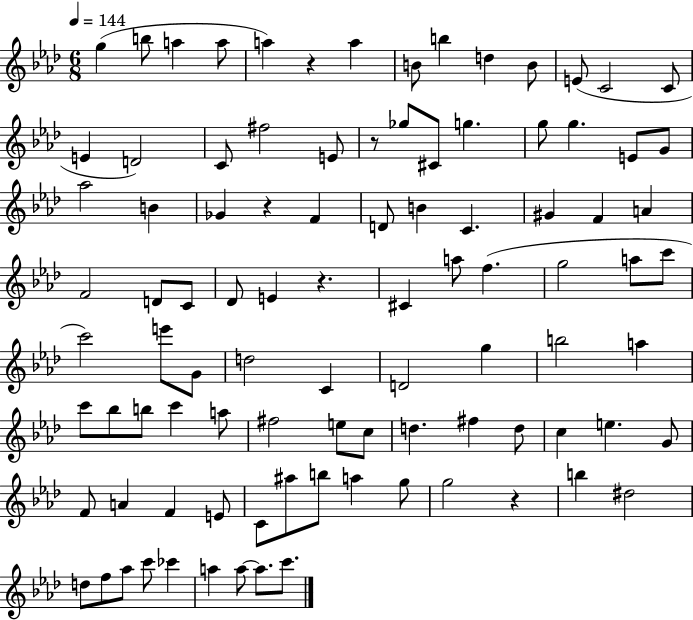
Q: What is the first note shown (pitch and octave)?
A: G5